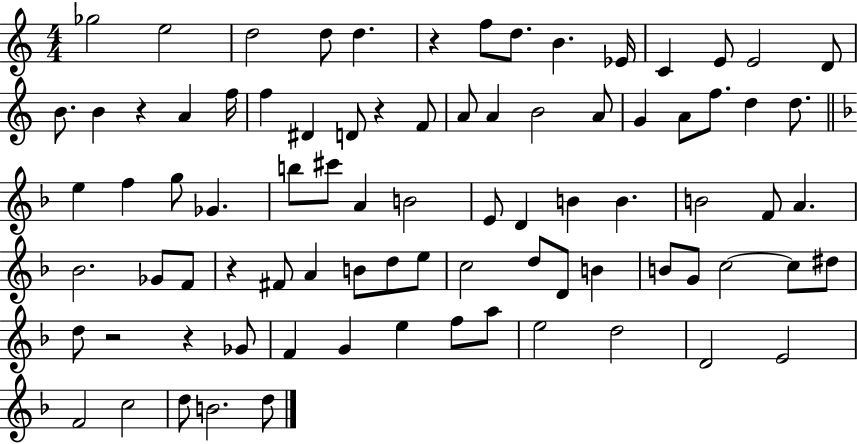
Gb5/h E5/h D5/h D5/e D5/q. R/q F5/e D5/e. B4/q. Eb4/s C4/q E4/e E4/h D4/e B4/e. B4/q R/q A4/q F5/s F5/q D#4/q D4/e R/q F4/e A4/e A4/q B4/h A4/e G4/q A4/e F5/e. D5/q D5/e. E5/q F5/q G5/e Gb4/q. B5/e C#6/e A4/q B4/h E4/e D4/q B4/q B4/q. B4/h F4/e A4/q. Bb4/h. Gb4/e F4/e R/q F#4/e A4/q B4/e D5/e E5/e C5/h D5/e D4/e B4/q B4/e G4/e C5/h C5/e D#5/e D5/e R/h R/q Gb4/e F4/q G4/q E5/q F5/e A5/e E5/h D5/h D4/h E4/h F4/h C5/h D5/e B4/h. D5/e